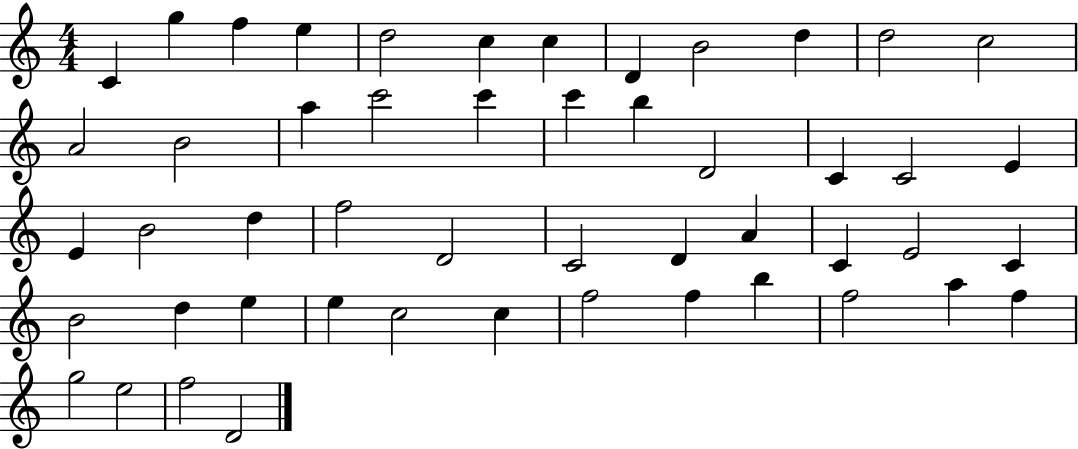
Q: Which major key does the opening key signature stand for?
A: C major